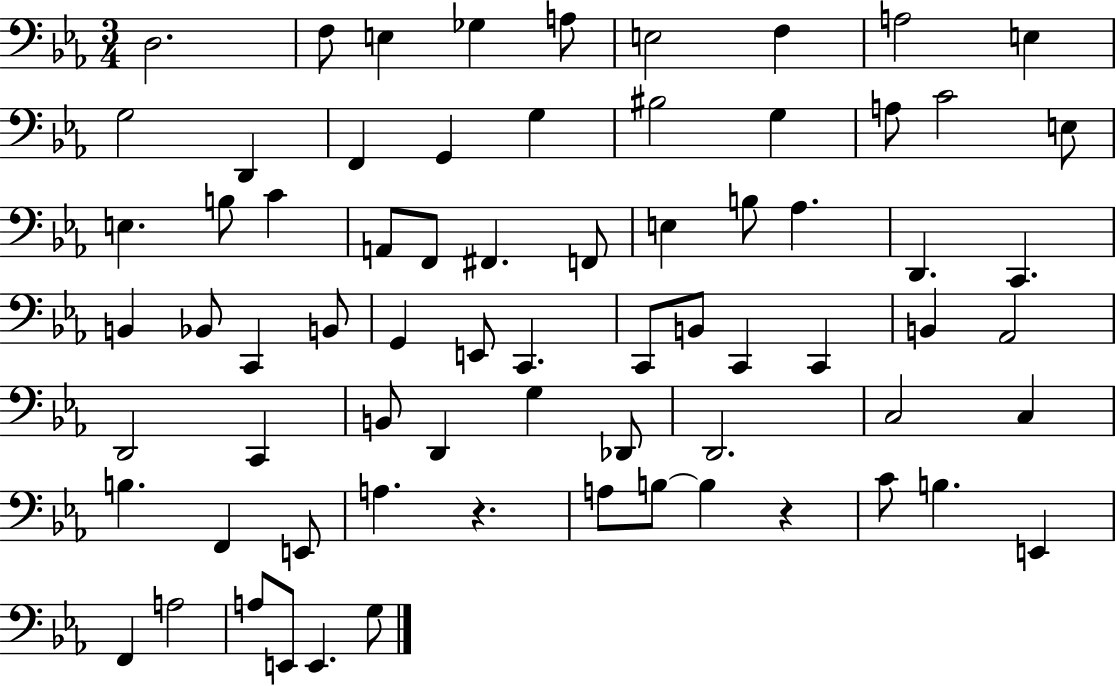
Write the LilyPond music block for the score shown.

{
  \clef bass
  \numericTimeSignature
  \time 3/4
  \key ees \major
  d2. | f8 e4 ges4 a8 | e2 f4 | a2 e4 | \break g2 d,4 | f,4 g,4 g4 | bis2 g4 | a8 c'2 e8 | \break e4. b8 c'4 | a,8 f,8 fis,4. f,8 | e4 b8 aes4. | d,4. c,4. | \break b,4 bes,8 c,4 b,8 | g,4 e,8 c,4. | c,8 b,8 c,4 c,4 | b,4 aes,2 | \break d,2 c,4 | b,8 d,4 g4 des,8 | d,2. | c2 c4 | \break b4. f,4 e,8 | a4. r4. | a8 b8~ b4 r4 | c'8 b4. e,4 | \break f,4 a2 | a8 e,8 e,4. g8 | \bar "|."
}